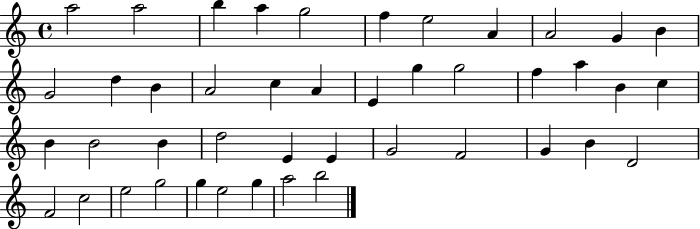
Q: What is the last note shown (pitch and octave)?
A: B5